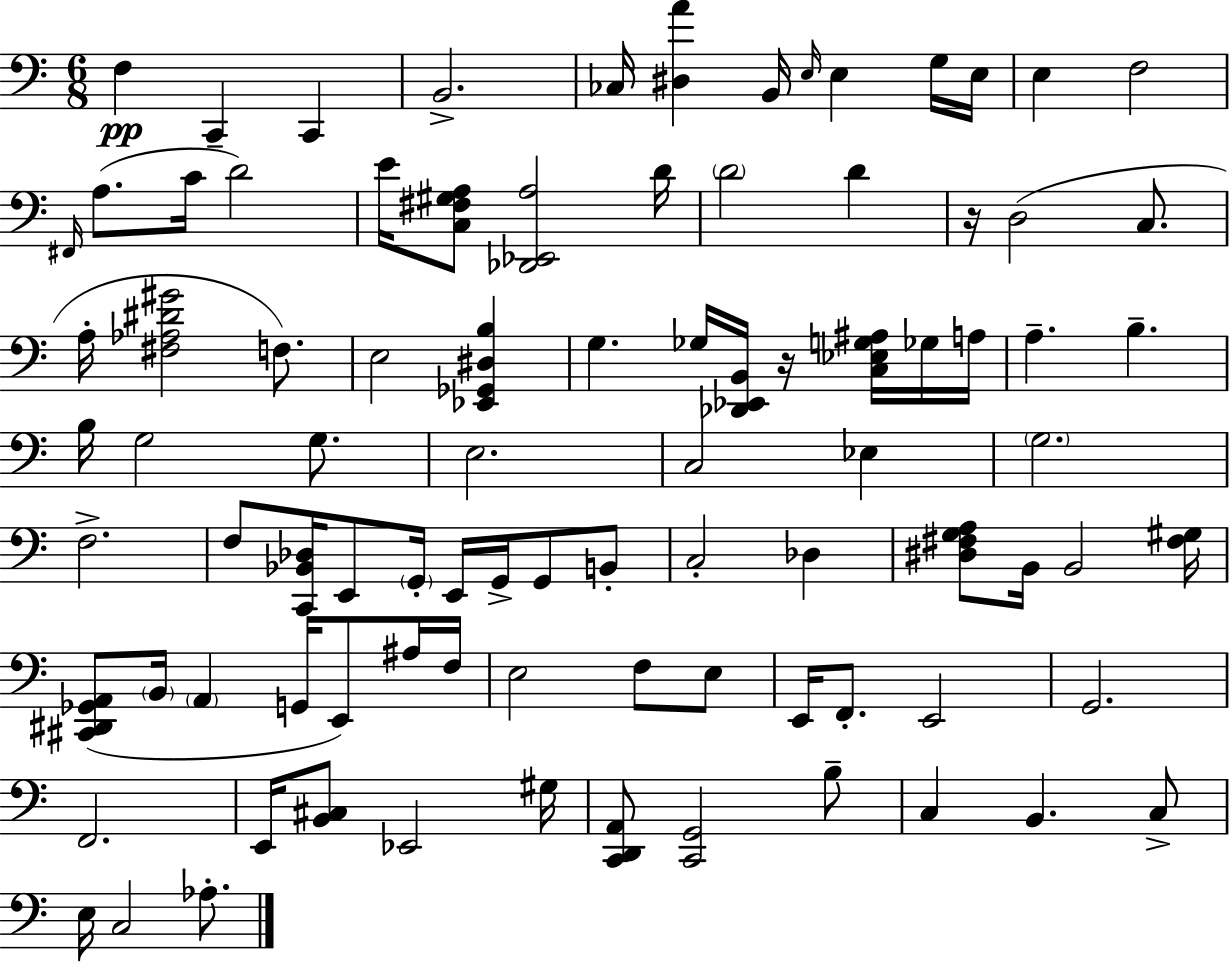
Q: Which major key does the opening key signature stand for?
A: C major